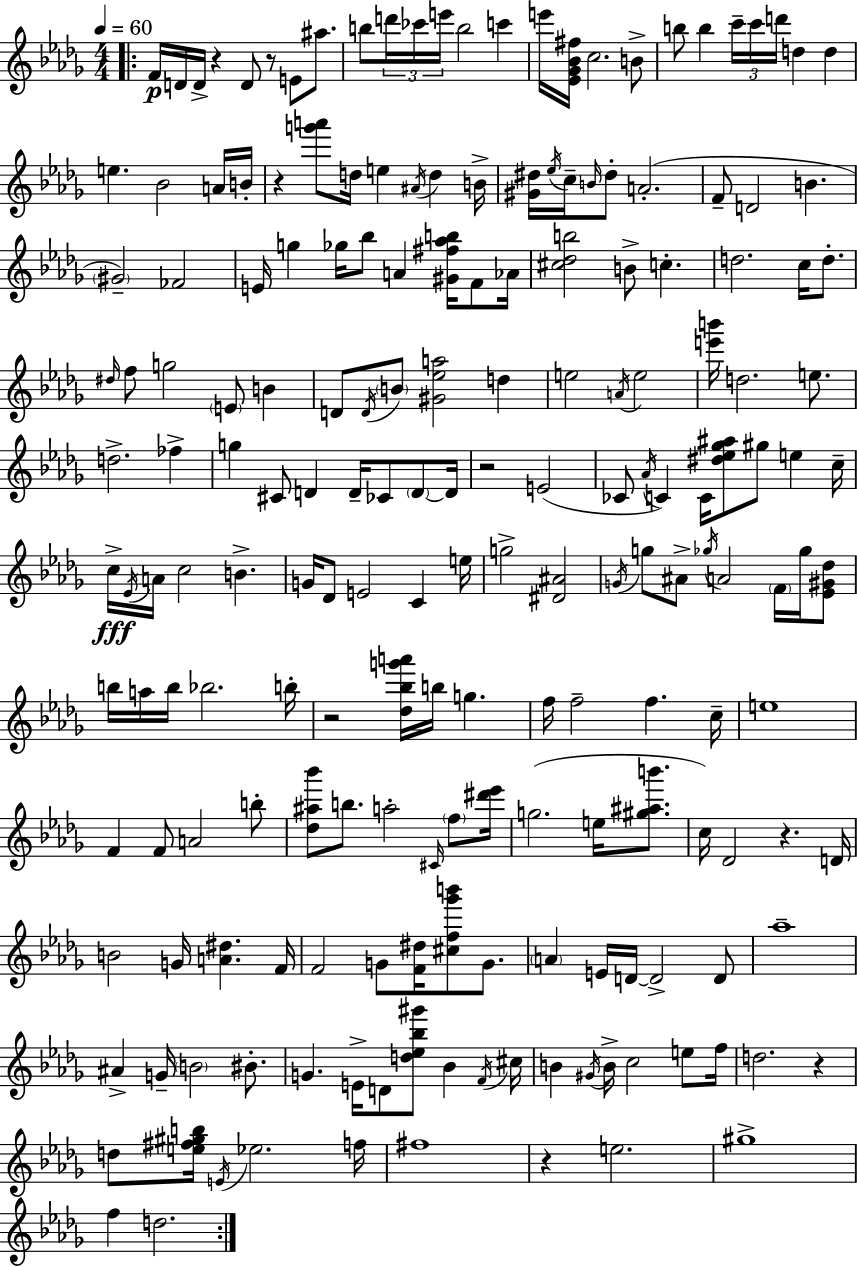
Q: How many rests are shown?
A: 8